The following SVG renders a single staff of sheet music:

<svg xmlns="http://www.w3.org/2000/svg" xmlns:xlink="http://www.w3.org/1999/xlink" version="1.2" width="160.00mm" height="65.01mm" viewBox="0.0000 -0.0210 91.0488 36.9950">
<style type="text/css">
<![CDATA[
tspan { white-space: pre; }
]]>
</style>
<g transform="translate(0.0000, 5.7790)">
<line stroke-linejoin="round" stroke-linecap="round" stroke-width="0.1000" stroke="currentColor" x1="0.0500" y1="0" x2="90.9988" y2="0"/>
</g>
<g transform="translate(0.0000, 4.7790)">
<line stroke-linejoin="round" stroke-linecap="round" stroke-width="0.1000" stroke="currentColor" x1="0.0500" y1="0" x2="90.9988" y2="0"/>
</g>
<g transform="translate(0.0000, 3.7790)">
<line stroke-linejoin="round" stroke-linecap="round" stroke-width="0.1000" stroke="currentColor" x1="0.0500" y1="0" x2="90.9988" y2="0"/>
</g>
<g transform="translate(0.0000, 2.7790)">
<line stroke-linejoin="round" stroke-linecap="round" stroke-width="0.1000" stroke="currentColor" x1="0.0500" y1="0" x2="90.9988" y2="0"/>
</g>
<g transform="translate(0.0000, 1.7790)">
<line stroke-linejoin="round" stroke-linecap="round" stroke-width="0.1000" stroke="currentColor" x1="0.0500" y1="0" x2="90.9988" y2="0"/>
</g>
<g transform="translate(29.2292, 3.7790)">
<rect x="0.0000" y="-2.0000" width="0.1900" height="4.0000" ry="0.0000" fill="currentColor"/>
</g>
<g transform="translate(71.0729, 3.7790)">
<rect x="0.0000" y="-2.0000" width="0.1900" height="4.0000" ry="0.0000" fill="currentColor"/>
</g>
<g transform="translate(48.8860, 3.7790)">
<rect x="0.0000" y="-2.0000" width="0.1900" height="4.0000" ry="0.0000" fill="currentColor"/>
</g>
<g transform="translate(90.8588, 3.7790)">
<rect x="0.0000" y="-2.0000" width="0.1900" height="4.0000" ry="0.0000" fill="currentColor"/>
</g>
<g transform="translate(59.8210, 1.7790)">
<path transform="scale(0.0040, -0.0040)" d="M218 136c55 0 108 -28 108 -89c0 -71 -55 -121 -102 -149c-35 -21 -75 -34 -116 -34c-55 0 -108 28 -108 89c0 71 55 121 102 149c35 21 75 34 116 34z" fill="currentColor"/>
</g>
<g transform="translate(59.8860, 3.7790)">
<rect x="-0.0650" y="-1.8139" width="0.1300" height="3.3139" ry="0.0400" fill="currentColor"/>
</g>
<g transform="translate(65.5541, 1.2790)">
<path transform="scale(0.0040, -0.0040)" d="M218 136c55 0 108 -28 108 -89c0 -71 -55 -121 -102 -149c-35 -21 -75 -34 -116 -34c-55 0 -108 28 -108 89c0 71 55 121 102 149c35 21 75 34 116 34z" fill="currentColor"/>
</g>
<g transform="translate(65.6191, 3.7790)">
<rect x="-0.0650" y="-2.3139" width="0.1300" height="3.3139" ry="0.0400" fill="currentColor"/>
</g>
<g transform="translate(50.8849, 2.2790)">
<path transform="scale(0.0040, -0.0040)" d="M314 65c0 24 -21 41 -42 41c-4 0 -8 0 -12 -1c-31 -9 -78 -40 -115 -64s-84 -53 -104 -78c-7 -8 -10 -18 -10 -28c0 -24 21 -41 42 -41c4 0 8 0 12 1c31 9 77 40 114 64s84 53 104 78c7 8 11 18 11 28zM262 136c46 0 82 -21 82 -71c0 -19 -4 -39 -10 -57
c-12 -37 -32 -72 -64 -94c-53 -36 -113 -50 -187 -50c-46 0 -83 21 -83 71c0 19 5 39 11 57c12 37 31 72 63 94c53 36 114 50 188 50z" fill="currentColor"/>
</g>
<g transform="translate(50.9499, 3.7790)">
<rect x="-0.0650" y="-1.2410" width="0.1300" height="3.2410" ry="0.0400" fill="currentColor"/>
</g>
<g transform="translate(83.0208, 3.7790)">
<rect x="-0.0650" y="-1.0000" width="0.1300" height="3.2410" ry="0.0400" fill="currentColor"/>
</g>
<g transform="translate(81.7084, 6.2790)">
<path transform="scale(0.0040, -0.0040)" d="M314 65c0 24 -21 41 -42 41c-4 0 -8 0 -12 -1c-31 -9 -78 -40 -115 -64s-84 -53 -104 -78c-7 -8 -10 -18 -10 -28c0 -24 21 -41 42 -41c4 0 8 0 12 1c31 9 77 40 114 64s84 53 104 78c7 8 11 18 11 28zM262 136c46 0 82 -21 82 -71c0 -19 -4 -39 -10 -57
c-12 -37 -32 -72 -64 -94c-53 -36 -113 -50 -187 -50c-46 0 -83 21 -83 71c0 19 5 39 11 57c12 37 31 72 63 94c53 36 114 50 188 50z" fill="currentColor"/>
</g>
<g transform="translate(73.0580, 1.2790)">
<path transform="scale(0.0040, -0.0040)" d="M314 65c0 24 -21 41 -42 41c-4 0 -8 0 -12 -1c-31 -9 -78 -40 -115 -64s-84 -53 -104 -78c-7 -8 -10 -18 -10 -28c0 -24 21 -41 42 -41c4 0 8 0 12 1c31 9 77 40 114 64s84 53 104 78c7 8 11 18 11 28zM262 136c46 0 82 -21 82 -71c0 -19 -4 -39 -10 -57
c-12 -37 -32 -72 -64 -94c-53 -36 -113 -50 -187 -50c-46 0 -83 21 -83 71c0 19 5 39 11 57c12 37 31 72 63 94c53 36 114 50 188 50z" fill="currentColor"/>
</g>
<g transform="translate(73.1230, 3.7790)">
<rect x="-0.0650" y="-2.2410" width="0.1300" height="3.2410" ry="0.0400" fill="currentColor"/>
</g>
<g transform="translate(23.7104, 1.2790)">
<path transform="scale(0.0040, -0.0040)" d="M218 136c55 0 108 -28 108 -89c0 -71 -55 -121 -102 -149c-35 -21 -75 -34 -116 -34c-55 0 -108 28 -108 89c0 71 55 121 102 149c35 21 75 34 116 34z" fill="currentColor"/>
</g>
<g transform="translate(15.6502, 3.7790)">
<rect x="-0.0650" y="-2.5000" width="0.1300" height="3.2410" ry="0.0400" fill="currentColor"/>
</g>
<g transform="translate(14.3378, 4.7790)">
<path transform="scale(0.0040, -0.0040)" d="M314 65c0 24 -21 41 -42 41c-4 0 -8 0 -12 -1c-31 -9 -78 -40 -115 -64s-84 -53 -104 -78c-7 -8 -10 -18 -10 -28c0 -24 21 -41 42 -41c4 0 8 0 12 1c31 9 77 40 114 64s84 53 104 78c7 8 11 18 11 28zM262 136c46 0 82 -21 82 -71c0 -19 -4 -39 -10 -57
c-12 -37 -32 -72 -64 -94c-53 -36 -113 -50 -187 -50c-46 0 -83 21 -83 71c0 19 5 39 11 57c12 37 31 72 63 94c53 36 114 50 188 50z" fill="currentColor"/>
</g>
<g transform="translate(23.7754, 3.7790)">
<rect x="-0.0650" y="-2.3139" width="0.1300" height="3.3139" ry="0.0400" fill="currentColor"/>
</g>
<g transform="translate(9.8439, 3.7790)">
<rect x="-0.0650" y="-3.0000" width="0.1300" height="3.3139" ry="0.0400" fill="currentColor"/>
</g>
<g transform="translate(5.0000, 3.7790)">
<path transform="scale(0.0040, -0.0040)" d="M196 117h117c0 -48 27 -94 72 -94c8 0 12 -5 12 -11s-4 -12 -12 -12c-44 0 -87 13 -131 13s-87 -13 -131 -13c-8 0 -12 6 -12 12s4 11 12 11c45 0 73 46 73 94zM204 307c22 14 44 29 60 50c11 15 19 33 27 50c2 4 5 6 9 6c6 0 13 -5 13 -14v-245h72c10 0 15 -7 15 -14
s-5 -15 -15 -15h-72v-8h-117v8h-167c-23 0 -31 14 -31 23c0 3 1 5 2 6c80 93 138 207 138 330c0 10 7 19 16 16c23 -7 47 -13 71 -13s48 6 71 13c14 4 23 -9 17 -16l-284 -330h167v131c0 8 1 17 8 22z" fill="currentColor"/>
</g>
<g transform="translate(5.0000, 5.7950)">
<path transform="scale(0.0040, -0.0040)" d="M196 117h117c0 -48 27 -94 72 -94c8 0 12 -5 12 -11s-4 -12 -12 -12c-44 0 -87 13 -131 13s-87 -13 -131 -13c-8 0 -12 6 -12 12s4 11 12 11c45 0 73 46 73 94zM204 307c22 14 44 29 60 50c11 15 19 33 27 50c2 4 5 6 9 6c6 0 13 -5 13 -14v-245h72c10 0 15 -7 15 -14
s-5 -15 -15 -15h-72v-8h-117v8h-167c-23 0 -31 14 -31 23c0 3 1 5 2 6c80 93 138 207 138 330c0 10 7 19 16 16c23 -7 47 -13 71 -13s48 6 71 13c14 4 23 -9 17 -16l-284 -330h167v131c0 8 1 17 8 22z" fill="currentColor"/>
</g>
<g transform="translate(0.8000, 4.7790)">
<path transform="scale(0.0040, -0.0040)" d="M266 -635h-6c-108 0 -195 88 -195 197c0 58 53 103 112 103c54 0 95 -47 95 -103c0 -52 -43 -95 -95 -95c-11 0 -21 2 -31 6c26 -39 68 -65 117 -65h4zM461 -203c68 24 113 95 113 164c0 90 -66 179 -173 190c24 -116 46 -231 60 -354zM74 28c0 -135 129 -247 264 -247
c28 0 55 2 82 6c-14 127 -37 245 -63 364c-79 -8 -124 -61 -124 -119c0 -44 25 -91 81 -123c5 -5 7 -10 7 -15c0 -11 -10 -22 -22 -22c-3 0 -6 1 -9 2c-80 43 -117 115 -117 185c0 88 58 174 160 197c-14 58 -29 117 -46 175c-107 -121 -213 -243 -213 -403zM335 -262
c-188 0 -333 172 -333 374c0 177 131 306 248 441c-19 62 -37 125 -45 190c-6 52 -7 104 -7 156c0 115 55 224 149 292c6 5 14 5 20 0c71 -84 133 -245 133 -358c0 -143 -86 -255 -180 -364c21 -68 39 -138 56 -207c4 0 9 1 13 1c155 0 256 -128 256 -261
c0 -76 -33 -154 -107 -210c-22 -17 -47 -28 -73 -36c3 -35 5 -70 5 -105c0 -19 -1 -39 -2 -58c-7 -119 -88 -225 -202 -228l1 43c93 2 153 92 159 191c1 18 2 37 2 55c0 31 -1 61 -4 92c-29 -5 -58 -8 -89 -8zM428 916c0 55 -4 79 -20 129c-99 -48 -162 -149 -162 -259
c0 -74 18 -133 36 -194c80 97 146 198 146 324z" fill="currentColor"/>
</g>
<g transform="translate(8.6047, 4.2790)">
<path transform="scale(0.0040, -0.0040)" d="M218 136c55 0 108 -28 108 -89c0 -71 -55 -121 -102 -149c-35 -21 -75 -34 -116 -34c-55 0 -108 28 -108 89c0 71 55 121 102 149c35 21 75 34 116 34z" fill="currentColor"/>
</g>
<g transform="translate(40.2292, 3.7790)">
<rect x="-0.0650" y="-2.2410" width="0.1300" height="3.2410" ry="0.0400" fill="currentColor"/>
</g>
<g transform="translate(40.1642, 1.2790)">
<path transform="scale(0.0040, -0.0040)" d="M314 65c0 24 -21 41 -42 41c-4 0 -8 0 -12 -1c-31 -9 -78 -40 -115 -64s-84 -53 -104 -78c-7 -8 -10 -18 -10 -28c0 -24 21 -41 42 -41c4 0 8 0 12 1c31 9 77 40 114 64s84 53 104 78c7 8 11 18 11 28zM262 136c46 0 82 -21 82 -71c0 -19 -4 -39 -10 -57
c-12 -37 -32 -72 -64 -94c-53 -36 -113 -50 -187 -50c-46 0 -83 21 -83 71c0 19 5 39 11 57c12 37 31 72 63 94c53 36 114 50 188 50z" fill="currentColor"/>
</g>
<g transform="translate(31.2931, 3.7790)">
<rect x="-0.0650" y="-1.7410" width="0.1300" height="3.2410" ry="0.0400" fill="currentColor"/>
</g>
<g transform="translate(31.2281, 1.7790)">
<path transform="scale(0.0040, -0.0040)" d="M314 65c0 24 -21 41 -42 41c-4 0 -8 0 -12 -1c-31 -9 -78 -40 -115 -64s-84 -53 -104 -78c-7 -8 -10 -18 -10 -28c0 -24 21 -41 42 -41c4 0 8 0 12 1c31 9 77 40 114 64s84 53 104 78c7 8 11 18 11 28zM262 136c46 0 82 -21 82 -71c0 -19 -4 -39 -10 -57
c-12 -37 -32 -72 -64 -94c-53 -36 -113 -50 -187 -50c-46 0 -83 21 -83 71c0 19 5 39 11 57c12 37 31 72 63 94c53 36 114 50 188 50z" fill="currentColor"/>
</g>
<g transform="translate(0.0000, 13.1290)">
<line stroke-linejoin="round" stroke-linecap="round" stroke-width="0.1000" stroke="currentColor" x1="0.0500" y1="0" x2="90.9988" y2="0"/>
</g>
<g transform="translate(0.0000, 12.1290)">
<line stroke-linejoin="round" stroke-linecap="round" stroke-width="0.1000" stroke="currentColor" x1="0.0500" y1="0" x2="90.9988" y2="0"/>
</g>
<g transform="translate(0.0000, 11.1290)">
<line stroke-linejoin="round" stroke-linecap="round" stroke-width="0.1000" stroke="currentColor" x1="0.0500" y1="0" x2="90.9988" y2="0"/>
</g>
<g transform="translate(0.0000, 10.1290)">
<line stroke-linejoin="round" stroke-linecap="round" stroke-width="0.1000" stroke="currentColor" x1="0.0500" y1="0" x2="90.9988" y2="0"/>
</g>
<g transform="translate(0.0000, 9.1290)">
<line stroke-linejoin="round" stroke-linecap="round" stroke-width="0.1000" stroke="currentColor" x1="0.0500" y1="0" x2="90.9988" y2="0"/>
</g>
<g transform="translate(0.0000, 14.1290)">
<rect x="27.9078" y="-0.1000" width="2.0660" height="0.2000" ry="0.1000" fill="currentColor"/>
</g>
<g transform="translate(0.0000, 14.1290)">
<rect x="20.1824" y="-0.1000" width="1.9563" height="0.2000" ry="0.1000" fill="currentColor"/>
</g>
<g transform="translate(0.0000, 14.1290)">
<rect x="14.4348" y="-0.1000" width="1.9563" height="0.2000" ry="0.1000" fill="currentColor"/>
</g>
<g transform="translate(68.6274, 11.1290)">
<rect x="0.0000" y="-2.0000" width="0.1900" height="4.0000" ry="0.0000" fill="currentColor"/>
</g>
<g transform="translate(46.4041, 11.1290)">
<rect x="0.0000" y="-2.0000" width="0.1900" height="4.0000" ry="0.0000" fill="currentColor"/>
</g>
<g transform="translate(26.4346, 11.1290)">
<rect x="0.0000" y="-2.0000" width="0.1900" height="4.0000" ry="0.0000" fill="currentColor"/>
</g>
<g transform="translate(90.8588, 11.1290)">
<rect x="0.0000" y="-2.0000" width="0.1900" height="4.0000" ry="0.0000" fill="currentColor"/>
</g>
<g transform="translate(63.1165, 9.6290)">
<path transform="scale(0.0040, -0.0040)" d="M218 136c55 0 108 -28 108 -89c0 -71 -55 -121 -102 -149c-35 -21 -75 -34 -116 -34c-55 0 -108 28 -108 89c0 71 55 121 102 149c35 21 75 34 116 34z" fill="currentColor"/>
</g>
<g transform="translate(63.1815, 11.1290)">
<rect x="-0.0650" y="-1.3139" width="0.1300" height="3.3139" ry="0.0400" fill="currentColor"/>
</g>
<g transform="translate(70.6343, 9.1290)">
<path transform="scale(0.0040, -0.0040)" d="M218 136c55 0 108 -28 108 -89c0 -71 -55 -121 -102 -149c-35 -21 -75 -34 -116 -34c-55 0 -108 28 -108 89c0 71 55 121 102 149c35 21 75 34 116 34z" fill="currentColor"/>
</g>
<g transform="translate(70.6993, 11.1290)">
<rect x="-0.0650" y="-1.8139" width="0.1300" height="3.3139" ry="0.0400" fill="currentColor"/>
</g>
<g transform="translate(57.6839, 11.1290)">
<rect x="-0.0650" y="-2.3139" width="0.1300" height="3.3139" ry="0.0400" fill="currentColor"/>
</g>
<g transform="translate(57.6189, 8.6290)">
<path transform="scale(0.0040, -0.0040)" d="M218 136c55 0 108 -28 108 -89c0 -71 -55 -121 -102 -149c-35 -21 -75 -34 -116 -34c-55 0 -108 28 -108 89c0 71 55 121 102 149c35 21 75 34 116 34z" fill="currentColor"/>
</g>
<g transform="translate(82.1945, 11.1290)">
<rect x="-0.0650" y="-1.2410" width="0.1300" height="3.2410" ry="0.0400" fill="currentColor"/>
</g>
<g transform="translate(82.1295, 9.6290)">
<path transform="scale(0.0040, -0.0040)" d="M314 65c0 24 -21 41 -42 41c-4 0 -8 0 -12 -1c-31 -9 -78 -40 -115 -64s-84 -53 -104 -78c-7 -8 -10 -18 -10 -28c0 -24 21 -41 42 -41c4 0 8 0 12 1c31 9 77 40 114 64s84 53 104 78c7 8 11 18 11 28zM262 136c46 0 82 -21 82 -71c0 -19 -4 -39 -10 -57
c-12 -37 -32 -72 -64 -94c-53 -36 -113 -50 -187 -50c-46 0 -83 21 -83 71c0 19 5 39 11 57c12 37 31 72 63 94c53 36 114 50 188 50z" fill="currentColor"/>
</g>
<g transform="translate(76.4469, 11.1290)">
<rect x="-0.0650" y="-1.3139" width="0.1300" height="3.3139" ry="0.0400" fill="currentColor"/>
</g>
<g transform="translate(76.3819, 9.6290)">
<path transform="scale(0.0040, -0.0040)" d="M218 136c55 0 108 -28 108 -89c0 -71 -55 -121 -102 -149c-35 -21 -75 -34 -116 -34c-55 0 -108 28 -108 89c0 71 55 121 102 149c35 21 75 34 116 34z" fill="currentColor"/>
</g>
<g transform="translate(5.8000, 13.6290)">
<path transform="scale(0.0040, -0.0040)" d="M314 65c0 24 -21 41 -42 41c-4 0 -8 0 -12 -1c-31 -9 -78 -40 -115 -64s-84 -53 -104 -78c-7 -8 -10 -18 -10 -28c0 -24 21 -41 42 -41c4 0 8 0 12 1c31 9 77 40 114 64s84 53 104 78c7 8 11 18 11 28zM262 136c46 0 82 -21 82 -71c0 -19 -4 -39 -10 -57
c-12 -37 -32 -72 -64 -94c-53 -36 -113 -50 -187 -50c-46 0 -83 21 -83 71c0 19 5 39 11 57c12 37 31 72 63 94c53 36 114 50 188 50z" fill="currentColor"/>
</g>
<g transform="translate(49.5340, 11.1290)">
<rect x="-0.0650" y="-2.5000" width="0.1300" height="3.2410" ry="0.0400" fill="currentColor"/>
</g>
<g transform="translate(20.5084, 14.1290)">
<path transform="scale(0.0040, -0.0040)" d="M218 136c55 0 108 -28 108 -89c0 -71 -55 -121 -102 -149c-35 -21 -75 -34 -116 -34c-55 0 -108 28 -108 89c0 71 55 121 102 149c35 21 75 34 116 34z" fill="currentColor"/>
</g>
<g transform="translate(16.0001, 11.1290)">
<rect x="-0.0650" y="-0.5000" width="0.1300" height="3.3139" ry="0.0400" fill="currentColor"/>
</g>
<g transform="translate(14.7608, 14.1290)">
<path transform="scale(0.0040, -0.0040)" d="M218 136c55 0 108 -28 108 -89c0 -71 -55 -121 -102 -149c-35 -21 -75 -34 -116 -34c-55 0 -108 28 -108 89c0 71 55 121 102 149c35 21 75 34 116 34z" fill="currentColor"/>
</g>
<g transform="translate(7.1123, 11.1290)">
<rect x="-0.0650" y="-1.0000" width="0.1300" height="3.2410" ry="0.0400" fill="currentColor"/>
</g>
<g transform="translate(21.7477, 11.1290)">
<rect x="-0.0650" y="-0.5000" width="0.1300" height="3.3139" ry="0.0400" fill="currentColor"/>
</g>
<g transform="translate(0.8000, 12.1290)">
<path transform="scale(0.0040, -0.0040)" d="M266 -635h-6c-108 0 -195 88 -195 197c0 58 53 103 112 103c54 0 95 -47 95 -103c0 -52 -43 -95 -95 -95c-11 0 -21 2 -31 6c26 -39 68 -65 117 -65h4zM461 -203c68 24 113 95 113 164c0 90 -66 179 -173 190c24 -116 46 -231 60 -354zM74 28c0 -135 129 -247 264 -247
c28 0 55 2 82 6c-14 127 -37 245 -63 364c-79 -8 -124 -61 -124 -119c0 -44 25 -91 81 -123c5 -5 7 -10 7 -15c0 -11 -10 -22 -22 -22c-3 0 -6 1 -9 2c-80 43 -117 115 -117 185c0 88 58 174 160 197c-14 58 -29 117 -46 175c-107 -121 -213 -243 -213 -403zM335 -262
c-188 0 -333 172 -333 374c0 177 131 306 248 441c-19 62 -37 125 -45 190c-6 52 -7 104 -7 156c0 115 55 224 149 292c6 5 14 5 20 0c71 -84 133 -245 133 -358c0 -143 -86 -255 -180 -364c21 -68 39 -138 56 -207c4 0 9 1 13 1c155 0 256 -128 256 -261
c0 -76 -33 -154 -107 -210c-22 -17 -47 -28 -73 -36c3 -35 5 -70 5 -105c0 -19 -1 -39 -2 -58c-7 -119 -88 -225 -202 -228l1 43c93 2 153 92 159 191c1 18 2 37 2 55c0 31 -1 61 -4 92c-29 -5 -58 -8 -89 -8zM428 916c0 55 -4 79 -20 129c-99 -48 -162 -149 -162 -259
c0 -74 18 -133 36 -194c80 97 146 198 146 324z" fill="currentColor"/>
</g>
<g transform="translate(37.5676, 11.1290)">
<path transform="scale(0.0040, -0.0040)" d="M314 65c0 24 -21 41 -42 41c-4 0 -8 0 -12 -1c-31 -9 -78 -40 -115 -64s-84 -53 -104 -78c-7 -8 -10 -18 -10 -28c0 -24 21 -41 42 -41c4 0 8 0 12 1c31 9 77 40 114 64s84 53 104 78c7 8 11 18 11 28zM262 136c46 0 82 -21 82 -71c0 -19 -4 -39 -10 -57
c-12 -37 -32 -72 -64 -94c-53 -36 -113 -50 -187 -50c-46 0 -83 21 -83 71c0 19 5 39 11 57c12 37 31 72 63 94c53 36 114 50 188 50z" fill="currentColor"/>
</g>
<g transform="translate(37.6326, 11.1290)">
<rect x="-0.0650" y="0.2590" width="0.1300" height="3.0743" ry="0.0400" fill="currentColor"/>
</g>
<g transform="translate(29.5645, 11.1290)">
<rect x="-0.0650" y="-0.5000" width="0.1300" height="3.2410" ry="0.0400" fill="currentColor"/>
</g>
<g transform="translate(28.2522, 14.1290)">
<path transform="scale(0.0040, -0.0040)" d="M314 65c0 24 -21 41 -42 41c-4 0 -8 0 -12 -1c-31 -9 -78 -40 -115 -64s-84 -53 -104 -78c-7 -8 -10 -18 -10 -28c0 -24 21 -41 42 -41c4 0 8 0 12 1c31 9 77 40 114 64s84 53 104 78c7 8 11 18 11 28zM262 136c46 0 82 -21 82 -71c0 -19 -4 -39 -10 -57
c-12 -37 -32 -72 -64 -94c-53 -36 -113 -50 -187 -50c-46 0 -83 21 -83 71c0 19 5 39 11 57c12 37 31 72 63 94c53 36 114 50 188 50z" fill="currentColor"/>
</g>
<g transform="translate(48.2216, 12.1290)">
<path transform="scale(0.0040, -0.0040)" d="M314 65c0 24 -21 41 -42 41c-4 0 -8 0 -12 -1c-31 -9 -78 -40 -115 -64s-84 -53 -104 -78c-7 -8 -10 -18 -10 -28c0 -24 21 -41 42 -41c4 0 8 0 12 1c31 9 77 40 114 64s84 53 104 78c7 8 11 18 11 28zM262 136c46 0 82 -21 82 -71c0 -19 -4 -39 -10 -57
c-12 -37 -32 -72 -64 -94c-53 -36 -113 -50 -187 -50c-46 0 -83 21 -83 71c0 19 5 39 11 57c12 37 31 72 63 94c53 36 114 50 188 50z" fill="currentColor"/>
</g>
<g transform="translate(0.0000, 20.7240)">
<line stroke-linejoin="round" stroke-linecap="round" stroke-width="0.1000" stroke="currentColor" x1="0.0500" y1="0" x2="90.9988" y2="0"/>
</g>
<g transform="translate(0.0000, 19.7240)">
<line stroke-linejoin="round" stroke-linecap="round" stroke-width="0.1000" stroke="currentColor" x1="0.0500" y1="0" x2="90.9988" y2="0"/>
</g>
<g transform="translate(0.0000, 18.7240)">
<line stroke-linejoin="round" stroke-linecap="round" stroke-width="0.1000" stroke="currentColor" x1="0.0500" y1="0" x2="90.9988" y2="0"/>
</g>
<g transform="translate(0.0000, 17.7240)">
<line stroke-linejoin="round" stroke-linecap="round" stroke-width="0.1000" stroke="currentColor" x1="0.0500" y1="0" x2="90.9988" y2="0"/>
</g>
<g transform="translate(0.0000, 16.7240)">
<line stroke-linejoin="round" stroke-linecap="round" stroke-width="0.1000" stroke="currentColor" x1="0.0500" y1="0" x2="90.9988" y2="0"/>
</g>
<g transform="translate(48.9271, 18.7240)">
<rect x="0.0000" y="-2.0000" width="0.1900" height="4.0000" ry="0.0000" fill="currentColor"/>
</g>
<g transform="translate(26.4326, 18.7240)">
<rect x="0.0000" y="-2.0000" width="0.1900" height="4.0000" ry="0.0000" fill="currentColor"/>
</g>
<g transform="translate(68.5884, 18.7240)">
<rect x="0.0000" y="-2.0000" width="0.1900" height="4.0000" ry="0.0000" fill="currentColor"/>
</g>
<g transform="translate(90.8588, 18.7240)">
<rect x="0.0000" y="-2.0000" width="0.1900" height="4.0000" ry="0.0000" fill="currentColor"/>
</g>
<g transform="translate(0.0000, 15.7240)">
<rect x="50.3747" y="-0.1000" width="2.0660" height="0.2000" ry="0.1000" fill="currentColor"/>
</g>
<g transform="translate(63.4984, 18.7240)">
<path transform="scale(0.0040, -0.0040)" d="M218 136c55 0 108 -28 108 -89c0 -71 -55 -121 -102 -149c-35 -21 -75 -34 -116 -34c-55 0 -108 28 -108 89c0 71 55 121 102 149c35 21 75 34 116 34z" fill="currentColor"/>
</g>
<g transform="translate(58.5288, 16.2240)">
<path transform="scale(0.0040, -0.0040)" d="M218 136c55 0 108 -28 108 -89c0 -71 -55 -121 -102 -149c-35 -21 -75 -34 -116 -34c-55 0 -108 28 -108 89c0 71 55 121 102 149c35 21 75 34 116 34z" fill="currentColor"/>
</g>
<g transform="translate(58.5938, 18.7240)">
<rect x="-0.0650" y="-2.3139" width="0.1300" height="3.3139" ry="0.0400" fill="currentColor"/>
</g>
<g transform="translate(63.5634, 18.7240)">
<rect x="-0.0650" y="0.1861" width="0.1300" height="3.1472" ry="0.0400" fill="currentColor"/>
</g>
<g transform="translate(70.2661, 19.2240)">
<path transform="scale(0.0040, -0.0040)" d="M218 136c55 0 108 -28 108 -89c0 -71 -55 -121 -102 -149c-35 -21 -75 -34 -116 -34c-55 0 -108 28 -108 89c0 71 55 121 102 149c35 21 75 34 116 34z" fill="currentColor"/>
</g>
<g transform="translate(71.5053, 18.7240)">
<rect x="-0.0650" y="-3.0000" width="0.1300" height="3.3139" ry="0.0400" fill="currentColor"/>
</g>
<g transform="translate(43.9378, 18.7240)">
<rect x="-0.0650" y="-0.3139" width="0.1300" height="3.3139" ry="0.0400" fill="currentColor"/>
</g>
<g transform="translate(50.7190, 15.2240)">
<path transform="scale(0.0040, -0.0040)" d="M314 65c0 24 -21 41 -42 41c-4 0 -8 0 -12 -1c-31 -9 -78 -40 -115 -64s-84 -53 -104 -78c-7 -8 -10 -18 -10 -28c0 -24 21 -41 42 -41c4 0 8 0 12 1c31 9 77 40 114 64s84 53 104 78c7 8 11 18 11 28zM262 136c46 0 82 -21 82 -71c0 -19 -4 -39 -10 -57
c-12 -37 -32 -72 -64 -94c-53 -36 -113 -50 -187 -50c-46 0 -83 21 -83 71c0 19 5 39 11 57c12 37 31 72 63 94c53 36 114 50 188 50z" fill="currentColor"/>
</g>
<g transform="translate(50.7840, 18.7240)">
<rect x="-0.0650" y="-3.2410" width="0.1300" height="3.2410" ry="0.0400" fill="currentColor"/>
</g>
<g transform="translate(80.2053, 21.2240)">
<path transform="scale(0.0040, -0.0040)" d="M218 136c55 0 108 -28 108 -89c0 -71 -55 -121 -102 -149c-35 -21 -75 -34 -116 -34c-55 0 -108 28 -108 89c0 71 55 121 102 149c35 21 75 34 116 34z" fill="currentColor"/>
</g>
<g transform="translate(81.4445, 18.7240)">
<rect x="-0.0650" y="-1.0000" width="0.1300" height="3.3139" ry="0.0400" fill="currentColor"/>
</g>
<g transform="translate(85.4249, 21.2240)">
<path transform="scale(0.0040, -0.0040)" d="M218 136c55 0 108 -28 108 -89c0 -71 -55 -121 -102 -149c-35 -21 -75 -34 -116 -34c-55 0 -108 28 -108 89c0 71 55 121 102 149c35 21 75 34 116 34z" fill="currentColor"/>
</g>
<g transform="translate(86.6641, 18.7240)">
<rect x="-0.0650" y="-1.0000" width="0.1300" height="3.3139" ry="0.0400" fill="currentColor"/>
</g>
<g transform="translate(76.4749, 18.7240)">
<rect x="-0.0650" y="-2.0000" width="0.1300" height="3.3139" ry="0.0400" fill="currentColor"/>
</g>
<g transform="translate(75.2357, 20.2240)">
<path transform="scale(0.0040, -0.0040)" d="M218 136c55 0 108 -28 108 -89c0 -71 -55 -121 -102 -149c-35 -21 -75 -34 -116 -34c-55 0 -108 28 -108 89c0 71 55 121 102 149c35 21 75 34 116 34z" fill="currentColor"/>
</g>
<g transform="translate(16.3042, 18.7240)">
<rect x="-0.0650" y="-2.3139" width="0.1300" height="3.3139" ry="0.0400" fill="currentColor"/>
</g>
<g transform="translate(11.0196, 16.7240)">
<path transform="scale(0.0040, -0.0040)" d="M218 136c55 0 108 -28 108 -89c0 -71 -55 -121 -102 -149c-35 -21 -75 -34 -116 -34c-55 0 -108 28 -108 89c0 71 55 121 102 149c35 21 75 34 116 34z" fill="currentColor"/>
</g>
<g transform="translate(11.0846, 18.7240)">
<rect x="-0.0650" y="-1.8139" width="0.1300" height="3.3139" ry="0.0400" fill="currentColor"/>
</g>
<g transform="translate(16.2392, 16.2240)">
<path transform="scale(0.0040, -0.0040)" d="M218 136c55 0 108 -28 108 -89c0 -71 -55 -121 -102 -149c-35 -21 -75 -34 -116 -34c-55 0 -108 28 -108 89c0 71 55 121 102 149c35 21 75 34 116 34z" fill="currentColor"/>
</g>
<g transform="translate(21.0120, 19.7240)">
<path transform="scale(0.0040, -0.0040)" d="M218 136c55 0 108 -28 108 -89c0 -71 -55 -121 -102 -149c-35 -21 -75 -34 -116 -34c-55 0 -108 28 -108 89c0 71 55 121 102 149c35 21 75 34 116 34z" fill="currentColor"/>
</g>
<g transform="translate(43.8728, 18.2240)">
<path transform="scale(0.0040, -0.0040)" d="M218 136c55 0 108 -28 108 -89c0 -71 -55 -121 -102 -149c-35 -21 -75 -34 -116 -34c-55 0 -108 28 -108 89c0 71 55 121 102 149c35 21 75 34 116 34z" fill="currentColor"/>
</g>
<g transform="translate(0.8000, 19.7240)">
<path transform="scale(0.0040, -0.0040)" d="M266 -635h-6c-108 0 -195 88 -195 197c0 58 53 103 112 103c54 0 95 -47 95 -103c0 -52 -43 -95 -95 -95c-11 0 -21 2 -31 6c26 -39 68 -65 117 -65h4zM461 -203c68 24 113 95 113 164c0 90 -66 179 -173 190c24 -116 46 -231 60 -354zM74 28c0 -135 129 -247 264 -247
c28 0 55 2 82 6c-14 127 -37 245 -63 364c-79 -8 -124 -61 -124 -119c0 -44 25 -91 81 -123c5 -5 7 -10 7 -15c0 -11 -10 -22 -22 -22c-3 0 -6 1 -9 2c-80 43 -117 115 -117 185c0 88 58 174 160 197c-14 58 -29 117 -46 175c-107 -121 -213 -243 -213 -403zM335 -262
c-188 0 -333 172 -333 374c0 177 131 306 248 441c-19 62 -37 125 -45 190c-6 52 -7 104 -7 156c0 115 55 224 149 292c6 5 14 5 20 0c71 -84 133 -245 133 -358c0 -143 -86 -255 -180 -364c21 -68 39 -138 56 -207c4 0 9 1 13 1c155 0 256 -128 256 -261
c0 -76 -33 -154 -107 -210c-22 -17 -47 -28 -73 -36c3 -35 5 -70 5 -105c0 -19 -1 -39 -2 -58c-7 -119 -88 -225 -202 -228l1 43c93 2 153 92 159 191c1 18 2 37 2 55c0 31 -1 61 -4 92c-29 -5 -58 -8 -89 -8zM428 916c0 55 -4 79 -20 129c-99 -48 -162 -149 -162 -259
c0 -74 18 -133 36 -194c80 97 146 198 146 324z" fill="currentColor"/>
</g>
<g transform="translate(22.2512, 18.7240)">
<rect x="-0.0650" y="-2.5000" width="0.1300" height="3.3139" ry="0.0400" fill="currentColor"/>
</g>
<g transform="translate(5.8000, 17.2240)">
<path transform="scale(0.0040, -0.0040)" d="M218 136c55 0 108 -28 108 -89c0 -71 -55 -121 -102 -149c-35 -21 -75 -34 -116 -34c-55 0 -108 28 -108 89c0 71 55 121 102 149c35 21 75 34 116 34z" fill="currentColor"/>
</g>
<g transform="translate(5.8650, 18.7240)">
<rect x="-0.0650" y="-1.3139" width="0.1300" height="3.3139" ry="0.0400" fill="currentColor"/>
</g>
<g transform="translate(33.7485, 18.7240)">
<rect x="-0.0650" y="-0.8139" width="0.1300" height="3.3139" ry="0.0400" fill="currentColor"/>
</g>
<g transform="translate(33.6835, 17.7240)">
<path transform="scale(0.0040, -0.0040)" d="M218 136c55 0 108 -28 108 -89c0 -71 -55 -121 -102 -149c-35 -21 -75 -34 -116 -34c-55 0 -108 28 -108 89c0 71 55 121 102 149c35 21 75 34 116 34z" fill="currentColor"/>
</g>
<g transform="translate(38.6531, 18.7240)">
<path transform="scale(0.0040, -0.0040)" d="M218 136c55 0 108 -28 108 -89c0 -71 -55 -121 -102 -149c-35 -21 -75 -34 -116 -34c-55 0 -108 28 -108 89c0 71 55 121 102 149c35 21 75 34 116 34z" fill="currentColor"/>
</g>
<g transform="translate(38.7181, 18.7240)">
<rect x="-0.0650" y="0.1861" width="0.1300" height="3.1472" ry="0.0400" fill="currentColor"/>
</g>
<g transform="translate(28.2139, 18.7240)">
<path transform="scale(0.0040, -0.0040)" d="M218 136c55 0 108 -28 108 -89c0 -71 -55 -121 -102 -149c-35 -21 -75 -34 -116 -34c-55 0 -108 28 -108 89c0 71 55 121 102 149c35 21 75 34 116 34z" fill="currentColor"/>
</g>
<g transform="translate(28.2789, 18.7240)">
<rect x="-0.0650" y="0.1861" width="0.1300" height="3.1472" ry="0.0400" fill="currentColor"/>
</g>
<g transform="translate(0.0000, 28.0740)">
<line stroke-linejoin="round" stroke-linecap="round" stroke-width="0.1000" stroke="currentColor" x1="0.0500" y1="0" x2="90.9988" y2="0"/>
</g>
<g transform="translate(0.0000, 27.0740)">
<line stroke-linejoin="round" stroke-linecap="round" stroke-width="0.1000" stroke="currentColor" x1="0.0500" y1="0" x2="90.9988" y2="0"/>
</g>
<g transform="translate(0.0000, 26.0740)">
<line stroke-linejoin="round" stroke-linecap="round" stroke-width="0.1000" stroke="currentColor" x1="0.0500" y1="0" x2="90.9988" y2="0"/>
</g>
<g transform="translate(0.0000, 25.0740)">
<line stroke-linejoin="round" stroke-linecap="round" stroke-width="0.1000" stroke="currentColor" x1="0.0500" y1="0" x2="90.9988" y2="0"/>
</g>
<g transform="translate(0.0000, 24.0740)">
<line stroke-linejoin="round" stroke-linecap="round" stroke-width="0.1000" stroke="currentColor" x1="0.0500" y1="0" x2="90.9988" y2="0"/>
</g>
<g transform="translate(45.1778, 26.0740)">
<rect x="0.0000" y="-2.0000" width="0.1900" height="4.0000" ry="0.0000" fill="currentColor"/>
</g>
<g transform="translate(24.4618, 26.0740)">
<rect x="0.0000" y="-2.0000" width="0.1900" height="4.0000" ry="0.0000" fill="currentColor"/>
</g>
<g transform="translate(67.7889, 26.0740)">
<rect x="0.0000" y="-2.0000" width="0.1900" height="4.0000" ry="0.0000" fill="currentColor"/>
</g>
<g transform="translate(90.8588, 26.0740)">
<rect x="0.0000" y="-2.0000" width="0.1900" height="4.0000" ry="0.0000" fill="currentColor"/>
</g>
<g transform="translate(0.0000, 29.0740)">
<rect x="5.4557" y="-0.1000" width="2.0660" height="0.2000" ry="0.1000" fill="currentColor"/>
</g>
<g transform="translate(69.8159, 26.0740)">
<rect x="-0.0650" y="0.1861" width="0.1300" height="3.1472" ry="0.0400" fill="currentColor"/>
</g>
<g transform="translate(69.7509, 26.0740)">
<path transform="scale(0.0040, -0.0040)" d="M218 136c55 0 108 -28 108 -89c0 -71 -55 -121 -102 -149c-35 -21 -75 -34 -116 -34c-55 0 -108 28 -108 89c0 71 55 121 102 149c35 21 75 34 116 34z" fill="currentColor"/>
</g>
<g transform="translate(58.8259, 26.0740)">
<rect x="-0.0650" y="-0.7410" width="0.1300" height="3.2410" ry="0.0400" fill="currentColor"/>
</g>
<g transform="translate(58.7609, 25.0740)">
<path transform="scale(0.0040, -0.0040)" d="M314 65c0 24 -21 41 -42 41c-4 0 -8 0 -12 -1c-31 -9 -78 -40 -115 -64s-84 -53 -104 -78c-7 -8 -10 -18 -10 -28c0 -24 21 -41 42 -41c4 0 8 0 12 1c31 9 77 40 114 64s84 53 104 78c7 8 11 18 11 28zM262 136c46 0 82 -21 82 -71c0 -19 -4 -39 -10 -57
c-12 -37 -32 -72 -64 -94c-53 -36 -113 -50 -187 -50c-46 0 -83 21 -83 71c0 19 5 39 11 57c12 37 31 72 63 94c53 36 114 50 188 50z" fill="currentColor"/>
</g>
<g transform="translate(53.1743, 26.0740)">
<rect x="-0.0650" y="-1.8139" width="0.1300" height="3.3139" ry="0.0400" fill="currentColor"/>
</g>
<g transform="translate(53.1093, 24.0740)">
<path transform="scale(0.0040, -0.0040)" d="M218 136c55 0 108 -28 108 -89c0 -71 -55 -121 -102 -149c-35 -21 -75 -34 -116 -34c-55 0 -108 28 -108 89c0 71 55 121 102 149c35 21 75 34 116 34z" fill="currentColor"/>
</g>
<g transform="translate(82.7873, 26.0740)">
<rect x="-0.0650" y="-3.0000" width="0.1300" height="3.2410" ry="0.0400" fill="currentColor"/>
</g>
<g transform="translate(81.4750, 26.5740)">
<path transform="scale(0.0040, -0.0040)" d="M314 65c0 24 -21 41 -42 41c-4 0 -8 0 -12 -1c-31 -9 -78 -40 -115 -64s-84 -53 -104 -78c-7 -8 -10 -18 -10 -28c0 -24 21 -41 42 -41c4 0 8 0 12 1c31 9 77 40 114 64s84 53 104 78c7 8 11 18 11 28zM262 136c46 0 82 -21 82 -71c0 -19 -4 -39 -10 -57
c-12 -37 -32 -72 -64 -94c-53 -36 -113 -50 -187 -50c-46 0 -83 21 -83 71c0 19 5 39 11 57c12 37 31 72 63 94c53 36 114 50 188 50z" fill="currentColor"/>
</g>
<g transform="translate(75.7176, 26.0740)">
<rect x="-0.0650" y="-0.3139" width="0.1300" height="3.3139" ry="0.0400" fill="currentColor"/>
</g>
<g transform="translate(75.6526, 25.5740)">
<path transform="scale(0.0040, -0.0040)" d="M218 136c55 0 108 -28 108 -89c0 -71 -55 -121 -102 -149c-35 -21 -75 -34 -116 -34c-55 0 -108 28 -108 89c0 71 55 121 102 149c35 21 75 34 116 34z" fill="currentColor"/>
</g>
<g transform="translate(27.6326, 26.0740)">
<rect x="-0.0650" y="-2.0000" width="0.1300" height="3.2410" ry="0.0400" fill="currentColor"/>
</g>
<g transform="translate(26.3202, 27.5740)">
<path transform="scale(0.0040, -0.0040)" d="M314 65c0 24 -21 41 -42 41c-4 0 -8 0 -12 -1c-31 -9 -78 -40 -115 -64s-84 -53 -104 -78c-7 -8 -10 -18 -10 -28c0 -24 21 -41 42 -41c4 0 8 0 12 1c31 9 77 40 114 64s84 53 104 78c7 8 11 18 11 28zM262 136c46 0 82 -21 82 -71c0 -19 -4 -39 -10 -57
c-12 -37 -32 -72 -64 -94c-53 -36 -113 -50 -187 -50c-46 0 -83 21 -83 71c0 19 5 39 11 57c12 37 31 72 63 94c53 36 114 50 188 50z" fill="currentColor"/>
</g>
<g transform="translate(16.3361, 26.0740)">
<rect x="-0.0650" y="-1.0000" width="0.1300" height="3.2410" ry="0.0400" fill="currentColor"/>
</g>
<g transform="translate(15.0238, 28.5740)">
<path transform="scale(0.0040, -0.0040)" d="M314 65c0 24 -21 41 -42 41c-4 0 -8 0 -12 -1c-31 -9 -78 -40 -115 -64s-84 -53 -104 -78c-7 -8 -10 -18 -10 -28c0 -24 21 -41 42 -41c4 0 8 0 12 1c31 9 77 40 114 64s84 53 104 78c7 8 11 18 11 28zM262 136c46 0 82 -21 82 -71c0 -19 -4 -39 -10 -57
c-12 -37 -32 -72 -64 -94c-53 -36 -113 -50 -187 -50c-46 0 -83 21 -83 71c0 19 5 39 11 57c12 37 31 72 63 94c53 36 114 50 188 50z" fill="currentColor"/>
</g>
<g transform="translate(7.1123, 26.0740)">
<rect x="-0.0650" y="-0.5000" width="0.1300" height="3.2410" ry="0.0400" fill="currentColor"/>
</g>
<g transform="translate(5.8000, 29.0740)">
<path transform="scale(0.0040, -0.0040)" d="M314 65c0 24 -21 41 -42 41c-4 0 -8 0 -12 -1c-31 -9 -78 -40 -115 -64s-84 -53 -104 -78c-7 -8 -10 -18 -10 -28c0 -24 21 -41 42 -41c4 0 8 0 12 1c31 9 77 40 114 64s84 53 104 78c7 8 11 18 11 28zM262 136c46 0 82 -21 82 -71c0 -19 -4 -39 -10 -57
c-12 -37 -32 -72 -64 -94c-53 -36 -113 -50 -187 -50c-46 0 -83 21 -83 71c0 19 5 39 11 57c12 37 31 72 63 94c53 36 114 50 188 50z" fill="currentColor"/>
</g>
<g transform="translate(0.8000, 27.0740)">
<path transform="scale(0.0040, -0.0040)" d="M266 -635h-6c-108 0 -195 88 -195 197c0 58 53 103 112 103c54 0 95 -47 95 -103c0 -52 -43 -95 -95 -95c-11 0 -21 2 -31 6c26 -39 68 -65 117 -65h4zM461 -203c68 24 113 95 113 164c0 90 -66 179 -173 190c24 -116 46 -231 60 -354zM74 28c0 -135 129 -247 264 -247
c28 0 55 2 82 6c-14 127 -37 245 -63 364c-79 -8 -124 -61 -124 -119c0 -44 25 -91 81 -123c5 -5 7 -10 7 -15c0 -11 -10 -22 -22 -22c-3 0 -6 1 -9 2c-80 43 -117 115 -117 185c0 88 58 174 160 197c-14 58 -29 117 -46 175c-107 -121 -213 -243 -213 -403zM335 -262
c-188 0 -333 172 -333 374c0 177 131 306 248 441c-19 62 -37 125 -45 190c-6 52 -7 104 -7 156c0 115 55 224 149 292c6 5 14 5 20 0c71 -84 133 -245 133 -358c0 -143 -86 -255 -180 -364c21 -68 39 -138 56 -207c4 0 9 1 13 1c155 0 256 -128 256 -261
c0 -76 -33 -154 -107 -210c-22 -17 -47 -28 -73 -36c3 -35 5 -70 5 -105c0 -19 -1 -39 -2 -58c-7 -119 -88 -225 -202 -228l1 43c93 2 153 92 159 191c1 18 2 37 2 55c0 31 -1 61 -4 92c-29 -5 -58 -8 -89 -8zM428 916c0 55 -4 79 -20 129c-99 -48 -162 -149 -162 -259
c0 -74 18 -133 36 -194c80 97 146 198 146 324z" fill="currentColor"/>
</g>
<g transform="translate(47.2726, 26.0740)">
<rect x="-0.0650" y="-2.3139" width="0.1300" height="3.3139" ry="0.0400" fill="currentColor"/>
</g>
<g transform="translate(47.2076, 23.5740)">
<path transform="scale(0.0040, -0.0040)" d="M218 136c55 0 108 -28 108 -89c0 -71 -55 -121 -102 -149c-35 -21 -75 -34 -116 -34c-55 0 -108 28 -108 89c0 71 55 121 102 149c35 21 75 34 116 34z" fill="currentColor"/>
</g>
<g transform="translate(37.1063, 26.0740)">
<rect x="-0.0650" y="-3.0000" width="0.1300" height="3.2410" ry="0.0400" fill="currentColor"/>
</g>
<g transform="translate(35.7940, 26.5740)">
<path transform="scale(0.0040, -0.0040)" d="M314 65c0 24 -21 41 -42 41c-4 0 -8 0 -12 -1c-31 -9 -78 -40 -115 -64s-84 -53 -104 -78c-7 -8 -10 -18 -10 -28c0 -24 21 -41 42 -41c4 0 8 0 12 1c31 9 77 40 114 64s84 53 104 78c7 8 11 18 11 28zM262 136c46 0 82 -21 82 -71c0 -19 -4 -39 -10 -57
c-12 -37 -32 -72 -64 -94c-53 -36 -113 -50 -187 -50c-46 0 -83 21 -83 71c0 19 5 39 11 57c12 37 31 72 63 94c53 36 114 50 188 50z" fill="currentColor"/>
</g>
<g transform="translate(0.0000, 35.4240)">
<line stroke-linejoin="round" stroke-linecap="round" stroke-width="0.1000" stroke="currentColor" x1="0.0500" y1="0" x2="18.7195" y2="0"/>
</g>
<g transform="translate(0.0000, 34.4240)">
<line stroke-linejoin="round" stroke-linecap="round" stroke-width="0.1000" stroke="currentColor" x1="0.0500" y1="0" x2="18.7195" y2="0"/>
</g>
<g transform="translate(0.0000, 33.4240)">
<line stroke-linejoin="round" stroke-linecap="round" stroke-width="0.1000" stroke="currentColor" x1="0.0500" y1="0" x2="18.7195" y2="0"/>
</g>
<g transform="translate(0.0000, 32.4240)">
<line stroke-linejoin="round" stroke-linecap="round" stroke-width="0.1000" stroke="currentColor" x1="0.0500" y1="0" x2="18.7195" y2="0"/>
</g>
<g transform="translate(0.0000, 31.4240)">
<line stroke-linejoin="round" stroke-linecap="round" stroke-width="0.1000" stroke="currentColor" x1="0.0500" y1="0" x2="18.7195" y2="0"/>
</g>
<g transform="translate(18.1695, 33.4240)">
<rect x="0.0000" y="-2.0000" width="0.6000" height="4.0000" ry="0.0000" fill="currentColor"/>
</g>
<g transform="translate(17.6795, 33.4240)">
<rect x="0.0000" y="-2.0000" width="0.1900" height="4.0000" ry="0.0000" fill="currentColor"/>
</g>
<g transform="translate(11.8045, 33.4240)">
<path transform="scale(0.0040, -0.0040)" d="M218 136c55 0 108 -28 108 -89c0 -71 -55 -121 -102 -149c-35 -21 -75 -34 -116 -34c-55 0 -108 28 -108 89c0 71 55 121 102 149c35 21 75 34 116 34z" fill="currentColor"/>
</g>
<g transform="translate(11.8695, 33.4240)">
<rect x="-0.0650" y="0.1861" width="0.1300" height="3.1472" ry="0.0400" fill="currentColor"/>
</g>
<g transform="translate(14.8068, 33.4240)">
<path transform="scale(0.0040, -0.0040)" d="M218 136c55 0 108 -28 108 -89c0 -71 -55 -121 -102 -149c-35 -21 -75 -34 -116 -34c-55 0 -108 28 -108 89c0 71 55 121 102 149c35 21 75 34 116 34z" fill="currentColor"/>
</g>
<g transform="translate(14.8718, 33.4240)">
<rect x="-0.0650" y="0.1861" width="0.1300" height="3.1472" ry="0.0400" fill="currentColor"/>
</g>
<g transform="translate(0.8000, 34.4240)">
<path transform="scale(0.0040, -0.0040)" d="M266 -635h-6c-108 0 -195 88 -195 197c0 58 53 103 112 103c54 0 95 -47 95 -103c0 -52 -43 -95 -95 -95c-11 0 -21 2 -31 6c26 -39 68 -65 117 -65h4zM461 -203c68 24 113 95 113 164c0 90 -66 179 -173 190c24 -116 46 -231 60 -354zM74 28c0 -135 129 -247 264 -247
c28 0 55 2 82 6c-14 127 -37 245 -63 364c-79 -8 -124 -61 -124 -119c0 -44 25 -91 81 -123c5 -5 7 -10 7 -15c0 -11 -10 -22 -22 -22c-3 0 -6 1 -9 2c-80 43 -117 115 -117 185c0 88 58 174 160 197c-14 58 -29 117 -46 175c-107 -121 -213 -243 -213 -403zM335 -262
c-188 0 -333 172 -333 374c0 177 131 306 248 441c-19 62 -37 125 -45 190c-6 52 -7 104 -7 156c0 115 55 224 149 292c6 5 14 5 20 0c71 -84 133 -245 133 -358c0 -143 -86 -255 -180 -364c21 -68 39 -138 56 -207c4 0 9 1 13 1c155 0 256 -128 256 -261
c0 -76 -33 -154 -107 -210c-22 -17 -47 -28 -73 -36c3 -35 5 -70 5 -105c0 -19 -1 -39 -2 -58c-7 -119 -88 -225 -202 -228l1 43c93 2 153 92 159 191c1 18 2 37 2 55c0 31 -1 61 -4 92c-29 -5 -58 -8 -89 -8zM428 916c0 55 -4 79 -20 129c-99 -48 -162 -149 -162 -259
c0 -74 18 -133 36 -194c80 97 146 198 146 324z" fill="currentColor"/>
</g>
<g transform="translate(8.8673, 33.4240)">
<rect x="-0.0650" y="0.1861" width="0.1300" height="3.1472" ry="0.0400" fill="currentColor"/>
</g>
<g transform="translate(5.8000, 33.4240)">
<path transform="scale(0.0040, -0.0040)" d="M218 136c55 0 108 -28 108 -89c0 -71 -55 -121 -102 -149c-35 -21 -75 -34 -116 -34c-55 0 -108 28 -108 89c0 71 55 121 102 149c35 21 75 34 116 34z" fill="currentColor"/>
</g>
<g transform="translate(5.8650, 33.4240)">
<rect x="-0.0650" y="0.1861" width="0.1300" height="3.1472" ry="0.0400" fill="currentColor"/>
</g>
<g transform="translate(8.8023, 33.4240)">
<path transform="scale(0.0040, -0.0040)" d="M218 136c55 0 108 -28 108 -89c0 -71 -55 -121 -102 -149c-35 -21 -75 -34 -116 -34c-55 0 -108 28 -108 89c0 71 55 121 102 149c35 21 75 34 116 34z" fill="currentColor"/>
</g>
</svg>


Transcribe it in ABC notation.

X:1
T:
M:4/4
L:1/8
K:C
A2 G4 g2 | f4 g4 | e4 f2 g2 | g4 D4 |
D4 C2 C2 | C4 B4 | G4 g2 e2 | f2 e2 e4 |
e2 f2 g2 G2 | B2 d2 B2 c2 | b4 g2 B2 | A2 F2 D2 D2 |
C4 D4 | F4 A4 | g2 f2 d4 | B2 c2 A4 |
B2 B2 B2 B2 |]